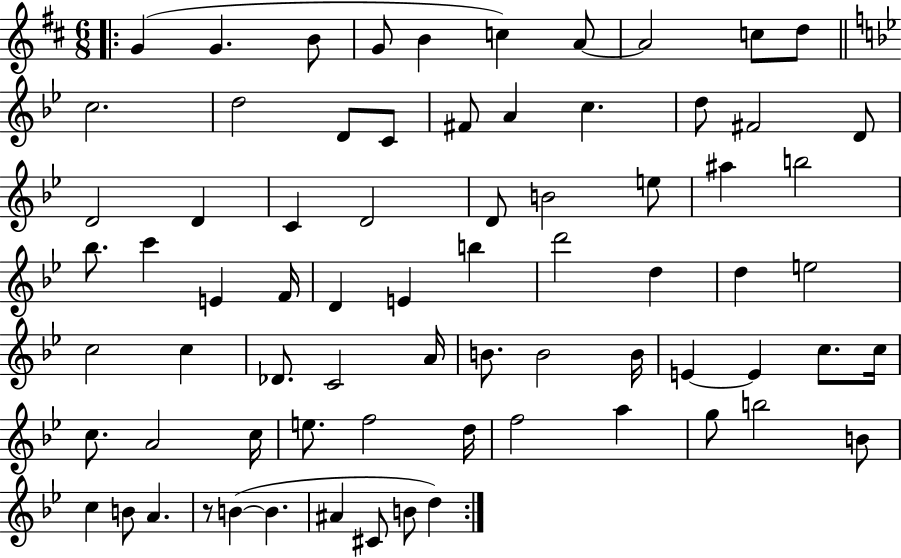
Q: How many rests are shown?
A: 1